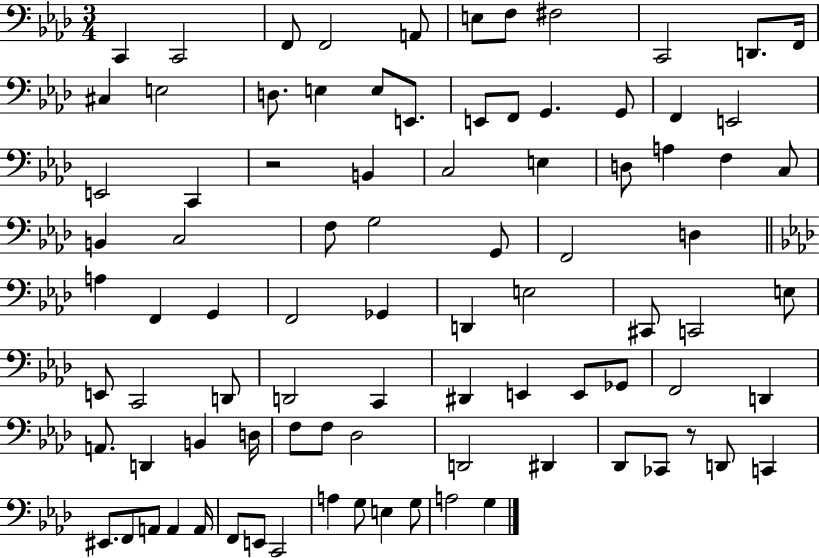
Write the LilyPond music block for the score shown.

{
  \clef bass
  \numericTimeSignature
  \time 3/4
  \key aes \major
  c,4 c,2 | f,8 f,2 a,8 | e8 f8 fis2 | c,2 d,8. f,16 | \break cis4 e2 | d8. e4 e8 e,8. | e,8 f,8 g,4. g,8 | f,4 e,2 | \break e,2 c,4 | r2 b,4 | c2 e4 | d8 a4 f4 c8 | \break b,4 c2 | f8 g2 g,8 | f,2 d4 | \bar "||" \break \key aes \major a4 f,4 g,4 | f,2 ges,4 | d,4 e2 | cis,8 c,2 e8 | \break e,8 c,2 d,8 | d,2 c,4 | dis,4 e,4 e,8 ges,8 | f,2 d,4 | \break a,8. d,4 b,4 d16 | f8 f8 des2 | d,2 dis,4 | des,8 ces,8 r8 d,8 c,4 | \break eis,8. f,8 a,8 a,4 a,16 | f,8 e,8 c,2 | a4 g8 e4 g8 | a2 g4 | \break \bar "|."
}